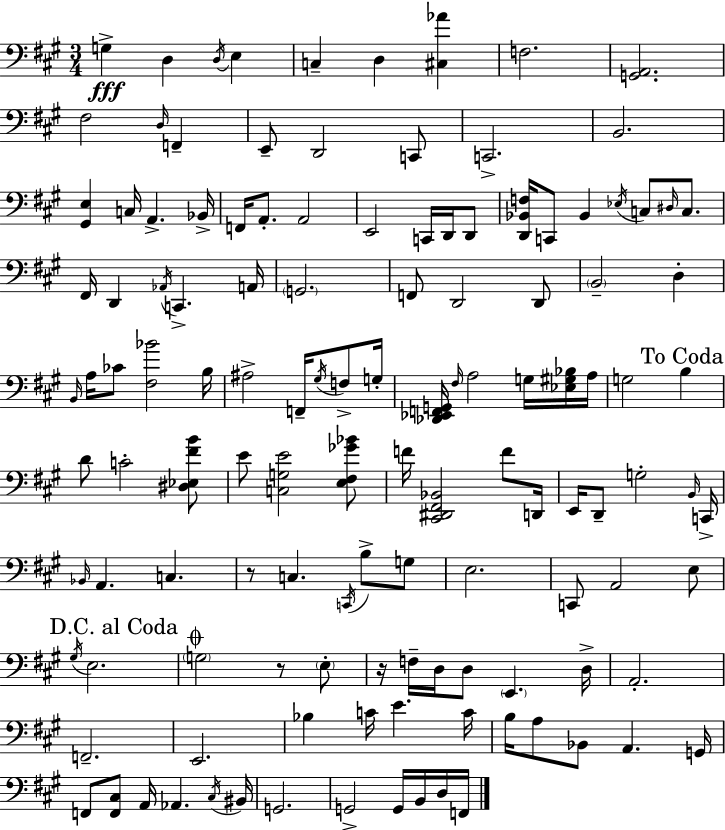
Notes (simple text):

G3/q D3/q {D3/s} E3/q C3/q D3/q [C#3,Ab4]/q F3/h. [G2,A2]/h. F#3/h {D3/s} F2/q E2/e D2/h C2/e C2/h. B2/h. [G#2,E3]/q C3/s A2/q. Bb2/s F2/s A2/e. A2/h E2/h C2/s D2/s D2/e [D2,Bb2,F3]/s C2/e Bb2/q {Eb3/s} C3/e {D#3/s} C3/e. F#2/s D2/q {Ab2/s} C2/q. A2/s G2/h. F2/e D2/h D2/e B2/h D3/q {B2/s} A3/s Cb4/e [F#3,Bb4]/h B3/s A#3/h F2/s {G#3/s} F3/e G3/s [Db2,Eb2,F2,G2]/s {F#3/s} A3/h G3/s [Eb3,G#3,Bb3]/s A3/s G3/h B3/q D4/e C4/h [D#3,Eb3,F#4,B4]/e E4/e [C3,G3,E4]/h [E3,F#3,Gb4,Bb4]/e F4/s [C#2,D#2,F#2,Bb2]/h F4/e D2/s E2/s D2/e G3/h {B2/s} C2/s {Bb2/s} A2/q. C3/q. R/e C3/q. {C2/s} B3/e G3/e E3/h. C2/e A2/h E3/e {G#3/s} E3/h. G3/h R/e E3/e R/s F3/s D3/s D3/e E2/q. D3/s A2/h. F2/h. E2/h. Bb3/q C4/s E4/q. C4/s B3/s A3/e Bb2/e A2/q. G2/s F2/e [F2,C#3]/e A2/s Ab2/q. {C#3/s} B#2/s G2/h. G2/h G2/s B2/s D3/s F2/s